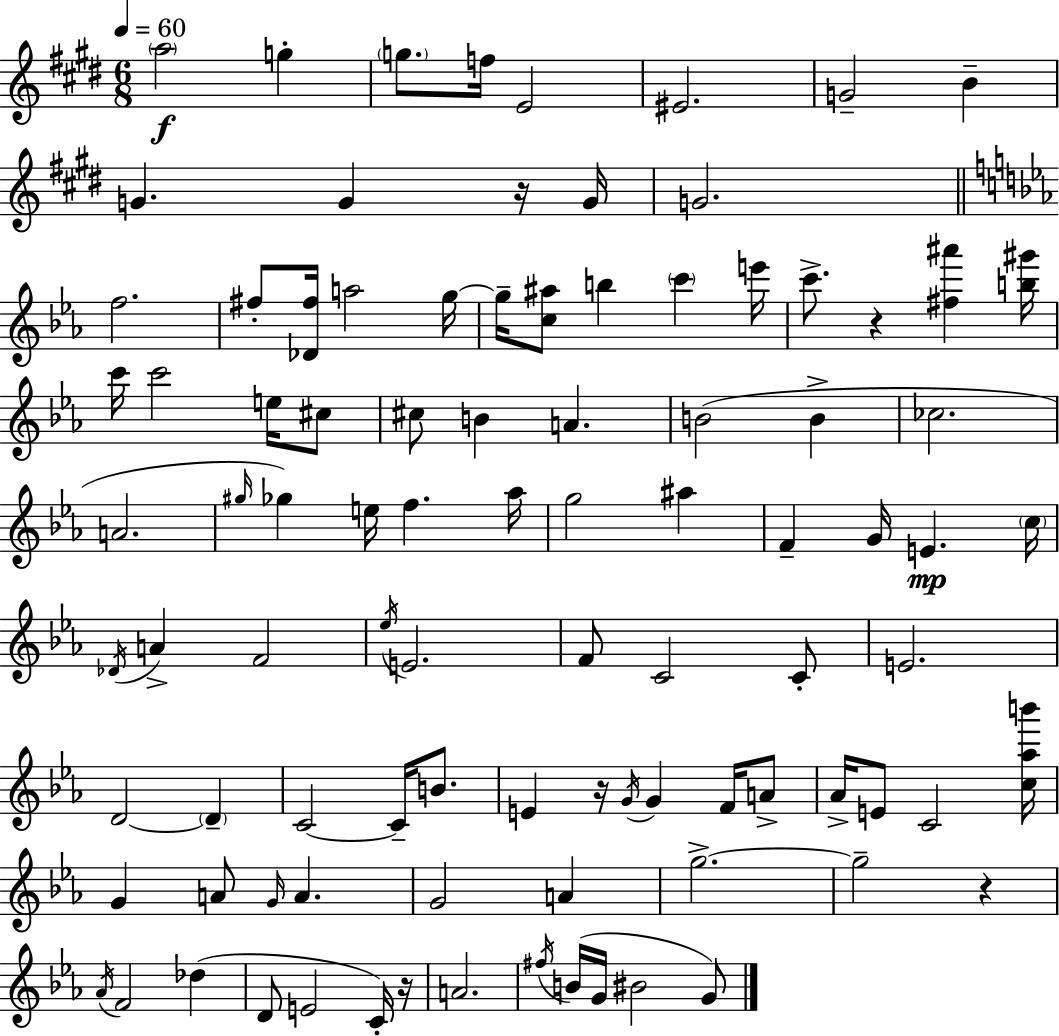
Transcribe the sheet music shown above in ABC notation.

X:1
T:
M:6/8
L:1/8
Q:1/4=60
K:E
!f!a4 .=g2 | =g3/2 =f/2 E4 | ^E6 | !tenuto!=G4 !tenuto!B2 |
=G3 =G2 z/2 =G/2 | =G6 ||
K:Cm
f6 | .^f [_D^f]/2 =a4 g/2- | !tenuto!g/2 [c^a] =b2 c'2 =e'/2 | !accent!c'3/2 z2 [^f^a']2 [=b^g']/2 |
c'/2 c'4 =e/2 ^c | ^c =B2 =A3 | (=B4 !accent!=B2 | _c6 |
=A6 | {^g/2} _g2) =e/2 f3 a/2 | g4 ^a2 | !tenuto!F2 G/2 !mp!=E3 c/2 |
{/_D/2} !accent!=A2 F4 | {/e/2} =E6 | F C4 .C | =E6 |
D4- !tenuto!D2 | C4- !tenuto!C/2 =B3/2 | =E2 z/2 {/G/2} G2 F/2 !accent!=A | !accent!A/2 =E C4 [ca=b']/2 |
G2 =A {G/2} =A3 | G4 =A2 | !accent!g6- | !tenuto!g4 z2 |
{/A/2} F4 (_d2 | D =E4 .C/2) z/2 | =A6 | {/^f/2} (=B/2 G/2 ^B4 G) |]